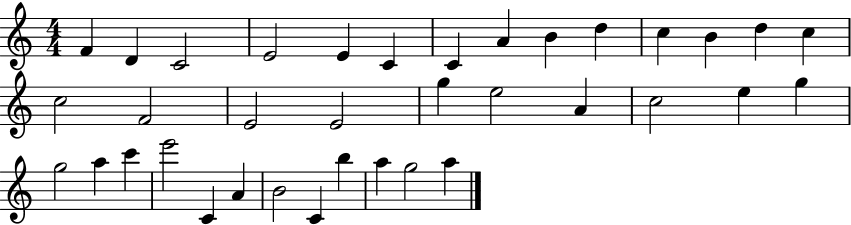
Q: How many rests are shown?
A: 0